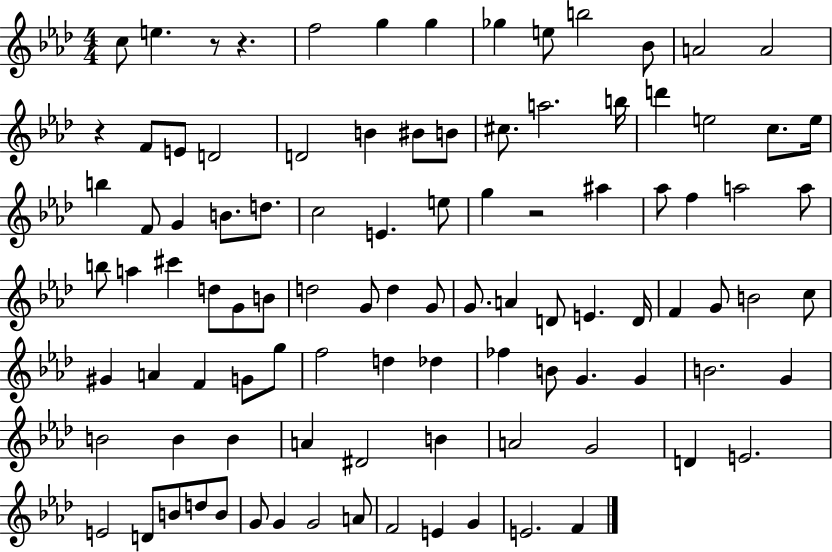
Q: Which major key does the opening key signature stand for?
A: Ab major